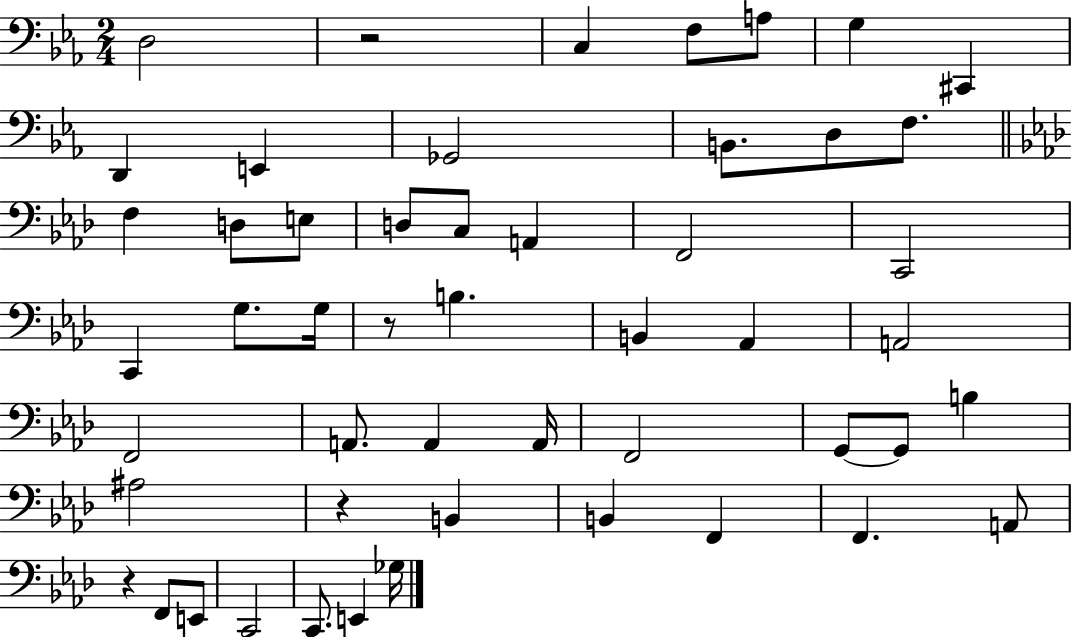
{
  \clef bass
  \numericTimeSignature
  \time 2/4
  \key ees \major
  d2 | r2 | c4 f8 a8 | g4 cis,4 | \break d,4 e,4 | ges,2 | b,8. d8 f8. | \bar "||" \break \key f \minor f4 d8 e8 | d8 c8 a,4 | f,2 | c,2 | \break c,4 g8. g16 | r8 b4. | b,4 aes,4 | a,2 | \break f,2 | a,8. a,4 a,16 | f,2 | g,8~ g,8 b4 | \break ais2 | r4 b,4 | b,4 f,4 | f,4. a,8 | \break r4 f,8 e,8 | c,2 | c,8. e,4 ges16 | \bar "|."
}